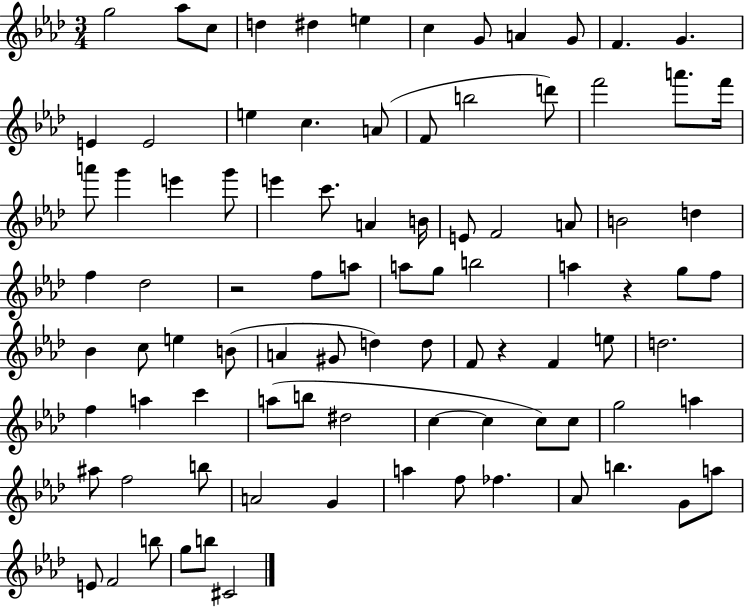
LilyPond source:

{
  \clef treble
  \numericTimeSignature
  \time 3/4
  \key aes \major
  g''2 aes''8 c''8 | d''4 dis''4 e''4 | c''4 g'8 a'4 g'8 | f'4. g'4. | \break e'4 e'2 | e''4 c''4. a'8( | f'8 b''2 d'''8) | f'''2 a'''8. f'''16 | \break a'''8 g'''4 e'''4 g'''8 | e'''4 c'''8. a'4 b'16 | e'8 f'2 a'8 | b'2 d''4 | \break f''4 des''2 | r2 f''8 a''8 | a''8 g''8 b''2 | a''4 r4 g''8 f''8 | \break bes'4 c''8 e''4 b'8( | a'4 gis'8 d''4) d''8 | f'8 r4 f'4 e''8 | d''2. | \break f''4 a''4 c'''4 | a''8( b''8 dis''2 | c''4~ c''4 c''8) c''8 | g''2 a''4 | \break ais''8 f''2 b''8 | a'2 g'4 | a''4 f''8 fes''4. | aes'8 b''4. g'8 a''8 | \break e'8 f'2 b''8 | g''8 b''8 cis'2 | \bar "|."
}